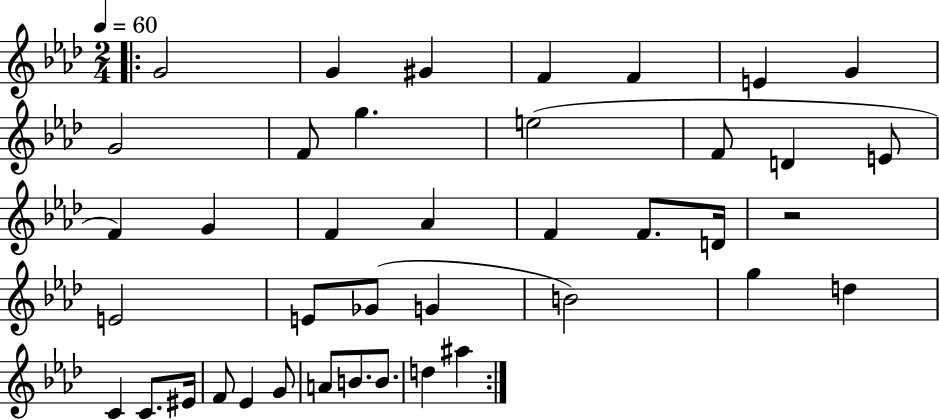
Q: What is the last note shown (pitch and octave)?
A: A#5